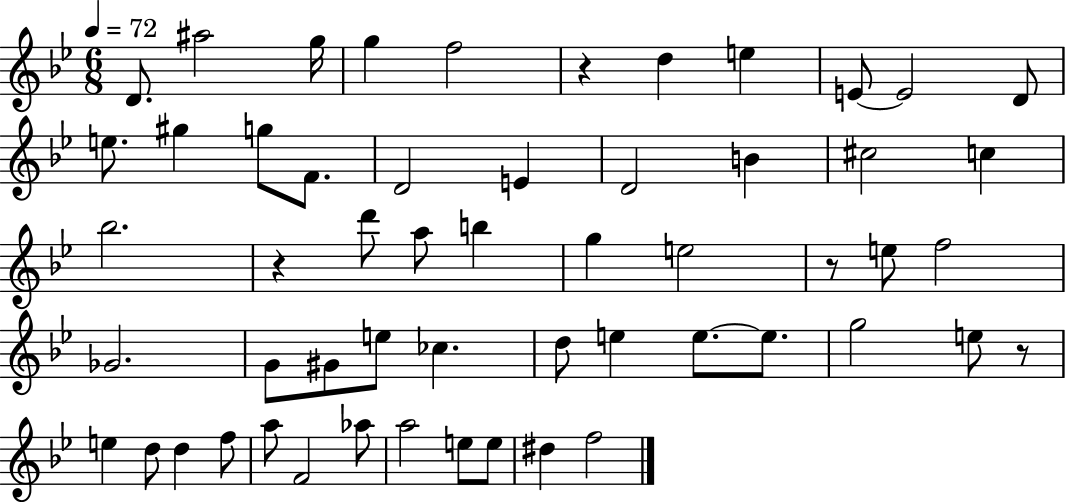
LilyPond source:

{
  \clef treble
  \numericTimeSignature
  \time 6/8
  \key bes \major
  \tempo 4 = 72
  d'8. ais''2 g''16 | g''4 f''2 | r4 d''4 e''4 | e'8~ e'2 d'8 | \break e''8. gis''4 g''8 f'8. | d'2 e'4 | d'2 b'4 | cis''2 c''4 | \break bes''2. | r4 d'''8 a''8 b''4 | g''4 e''2 | r8 e''8 f''2 | \break ges'2. | g'8 gis'8 e''8 ces''4. | d''8 e''4 e''8.~ e''8. | g''2 e''8 r8 | \break e''4 d''8 d''4 f''8 | a''8 f'2 aes''8 | a''2 e''8 e''8 | dis''4 f''2 | \break \bar "|."
}